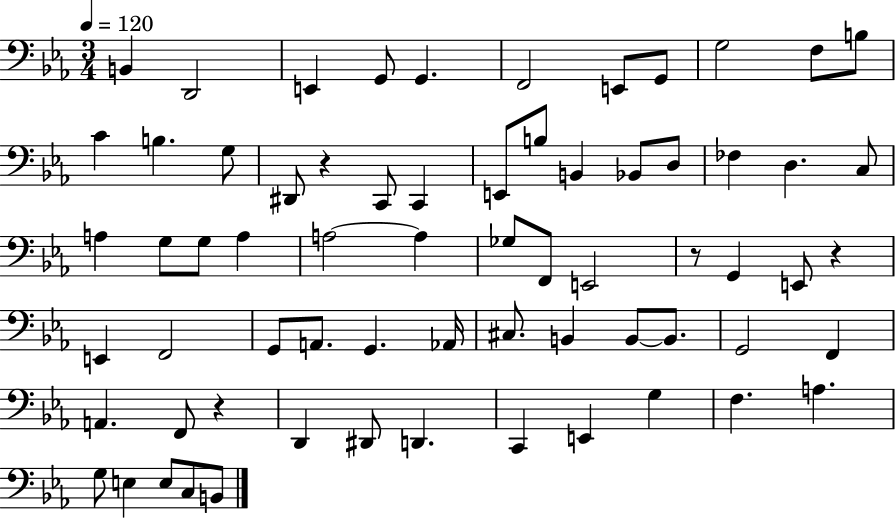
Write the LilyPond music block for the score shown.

{
  \clef bass
  \numericTimeSignature
  \time 3/4
  \key ees \major
  \tempo 4 = 120
  b,4 d,2 | e,4 g,8 g,4. | f,2 e,8 g,8 | g2 f8 b8 | \break c'4 b4. g8 | dis,8 r4 c,8 c,4 | e,8 b8 b,4 bes,8 d8 | fes4 d4. c8 | \break a4 g8 g8 a4 | a2~ a4 | ges8 f,8 e,2 | r8 g,4 e,8 r4 | \break e,4 f,2 | g,8 a,8. g,4. aes,16 | cis8. b,4 b,8~ b,8. | g,2 f,4 | \break a,4. f,8 r4 | d,4 dis,8 d,4. | c,4 e,4 g4 | f4. a4. | \break g8 e4 e8 c8 b,8 | \bar "|."
}